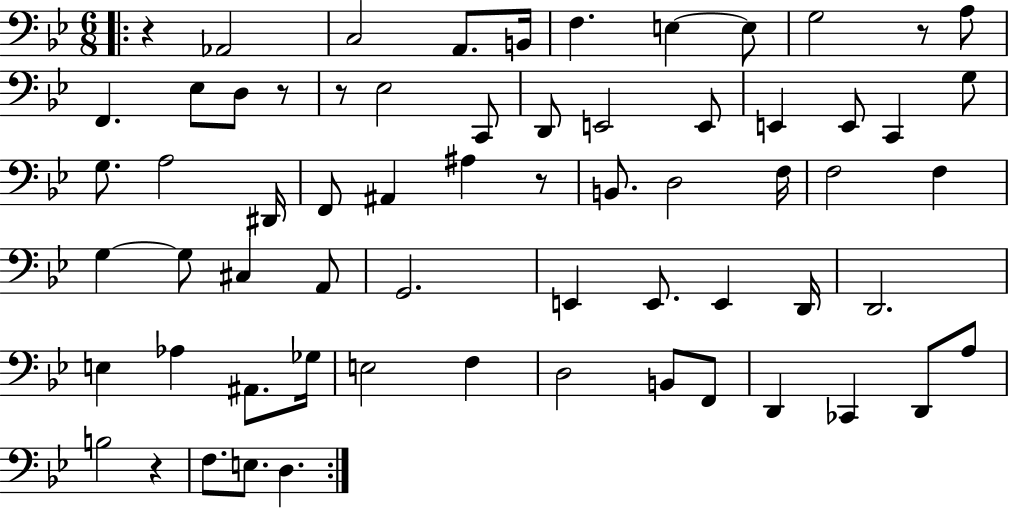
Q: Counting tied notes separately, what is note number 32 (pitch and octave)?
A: F3